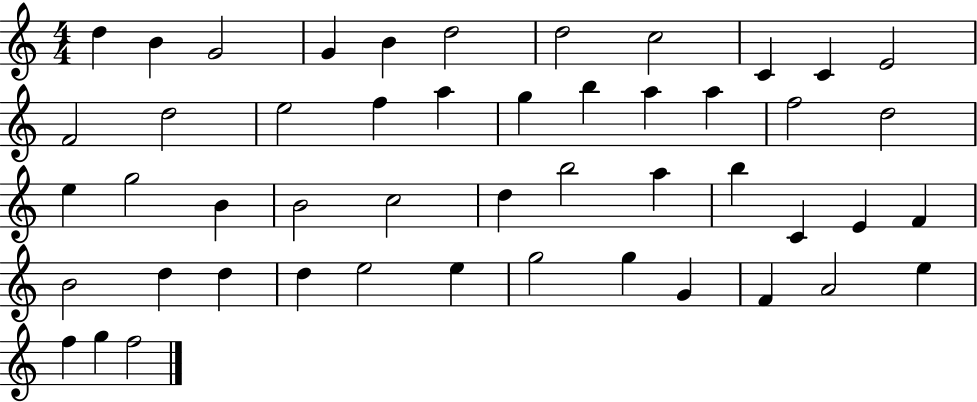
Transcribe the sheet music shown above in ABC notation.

X:1
T:
M:4/4
L:1/8
K:C
d2 B2 G4 | G2 B2 d4 | d4 c4 | C2 C2 E4 |
F4 d4 | e4 f2 a2 | g2 b2 a2 a2 | f4 d4 |
e2 g4 B2 | B4 c4 | d2 b4 a2 | b2 C2 E2 F2 |
B4 d2 d2 | d2 e4 e2 | g4 g2 G2 | F2 A4 e2 |
f2 g2 f4 |]